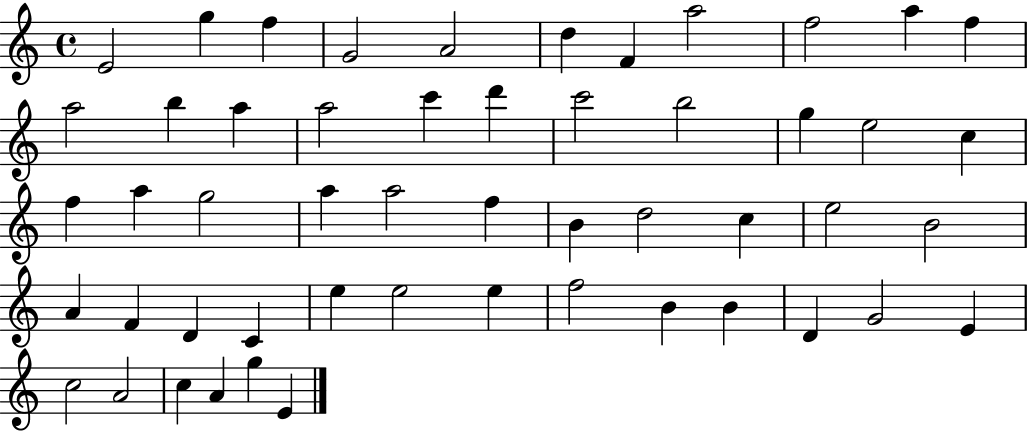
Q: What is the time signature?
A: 4/4